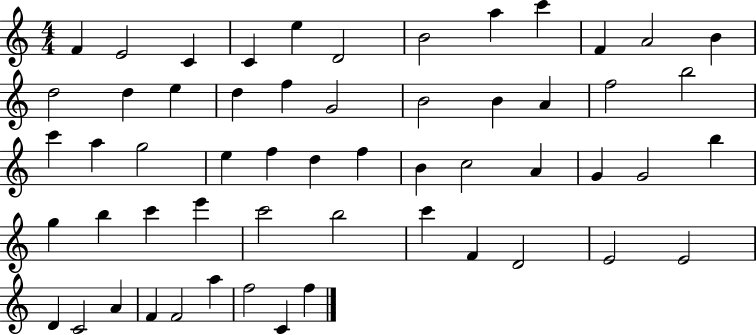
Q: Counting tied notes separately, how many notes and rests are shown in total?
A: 56